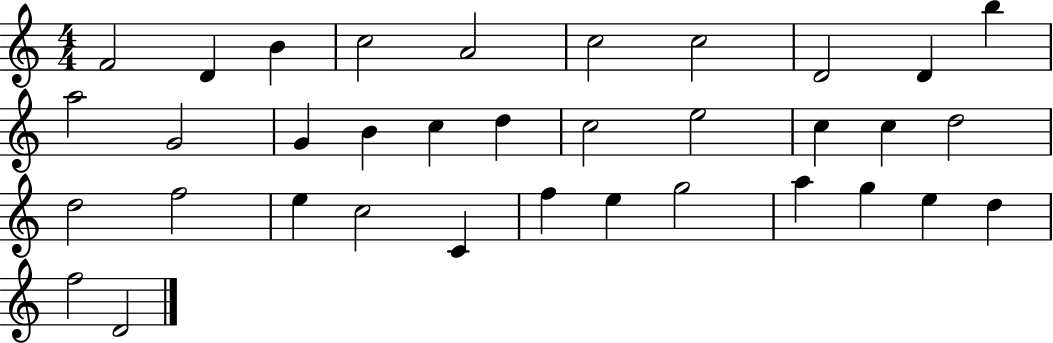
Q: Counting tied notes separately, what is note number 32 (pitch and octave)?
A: E5